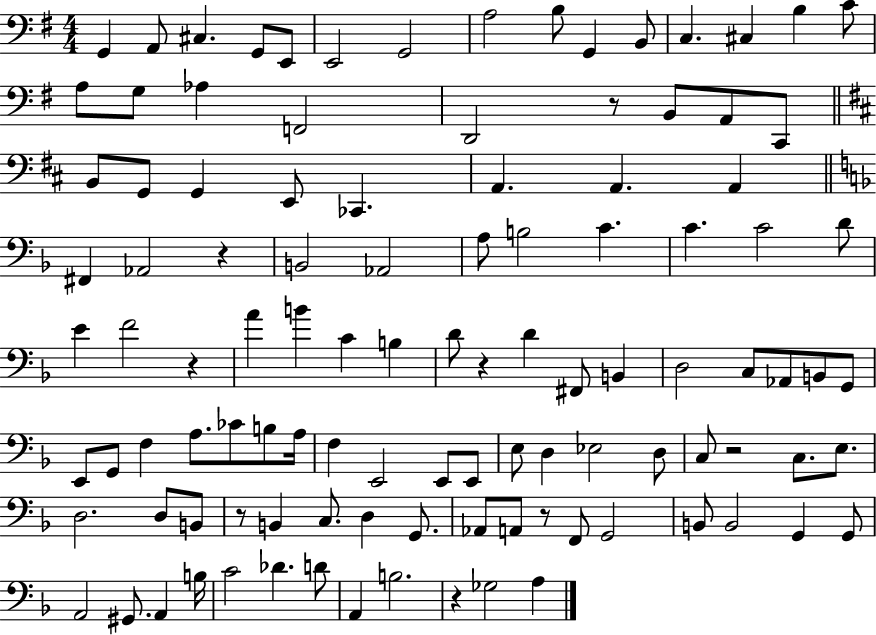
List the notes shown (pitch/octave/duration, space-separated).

G2/q A2/e C#3/q. G2/e E2/e E2/h G2/h A3/h B3/e G2/q B2/e C3/q. C#3/q B3/q C4/e A3/e G3/e Ab3/q F2/h D2/h R/e B2/e A2/e C2/e B2/e G2/e G2/q E2/e Cb2/q. A2/q. A2/q. A2/q F#2/q Ab2/h R/q B2/h Ab2/h A3/e B3/h C4/q. C4/q. C4/h D4/e E4/q F4/h R/q A4/q B4/q C4/q B3/q D4/e R/q D4/q F#2/e B2/q D3/h C3/e Ab2/e B2/e G2/e E2/e G2/e F3/q A3/e. Cb4/e B3/e A3/s F3/q E2/h E2/e E2/e E3/e D3/q Eb3/h D3/e C3/e R/h C3/e. E3/e. D3/h. D3/e B2/e R/e B2/q C3/e. D3/q G2/e. Ab2/e A2/e R/e F2/e G2/h B2/e B2/h G2/q G2/e A2/h G#2/e. A2/q B3/s C4/h Db4/q. D4/e A2/q B3/h. R/q Gb3/h A3/q